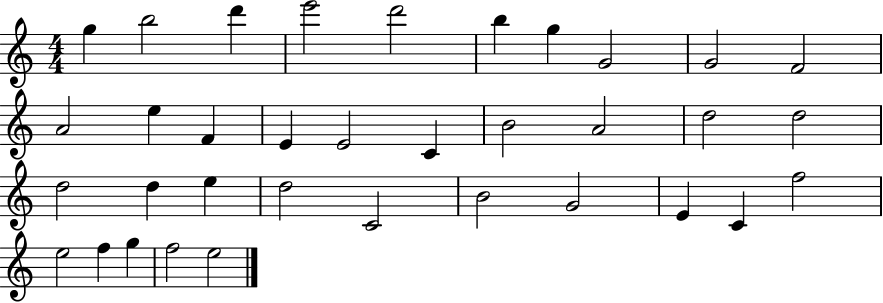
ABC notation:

X:1
T:
M:4/4
L:1/8
K:C
g2 b4 d'2 | e'4 d'4 | b2 g2 G4 | G4 F4 |
A4 e2 F2 | E2 E4 C2 | B4 A4 | d4 d4 |
d4 d2 e2 | d4 C4 | B4 G4 | E2 C2 f4 |
e4 f2 g2 | f4 e4 |]